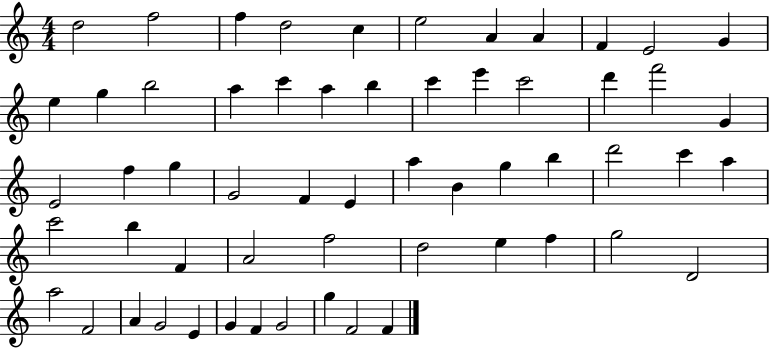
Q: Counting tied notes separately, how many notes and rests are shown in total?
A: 58